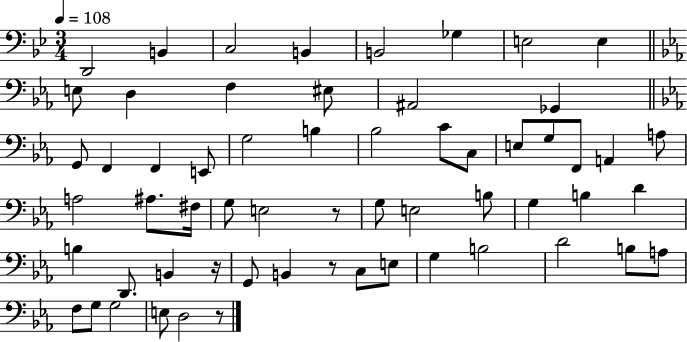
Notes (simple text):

D2/h B2/q C3/h B2/q B2/h Gb3/q E3/h E3/q E3/e D3/q F3/q E#3/e A#2/h Gb2/q G2/e F2/q F2/q E2/e G3/h B3/q Bb3/h C4/e C3/e E3/e G3/e F2/e A2/q A3/e A3/h A#3/e. F#3/s G3/e E3/h R/e G3/e E3/h B3/e G3/q B3/q D4/q B3/q D2/e. B2/q R/s G2/e B2/q R/e C3/e E3/e G3/q B3/h D4/h B3/e A3/e F3/e G3/e G3/h E3/e D3/h R/e